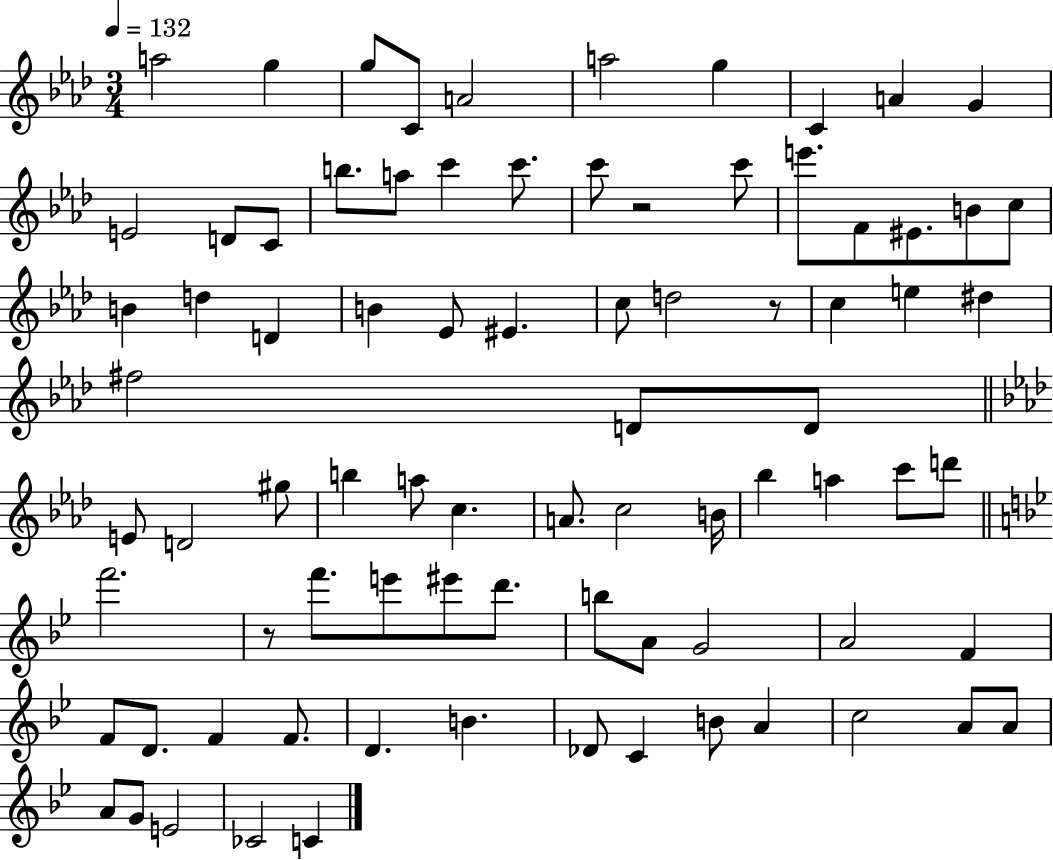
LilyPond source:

{
  \clef treble
  \numericTimeSignature
  \time 3/4
  \key aes \major
  \tempo 4 = 132
  a''2 g''4 | g''8 c'8 a'2 | a''2 g''4 | c'4 a'4 g'4 | \break e'2 d'8 c'8 | b''8. a''8 c'''4 c'''8. | c'''8 r2 c'''8 | e'''8. f'8 eis'8. b'8 c''8 | \break b'4 d''4 d'4 | b'4 ees'8 eis'4. | c''8 d''2 r8 | c''4 e''4 dis''4 | \break fis''2 d'8 d'8 | \bar "||" \break \key f \minor e'8 d'2 gis''8 | b''4 a''8 c''4. | a'8. c''2 b'16 | bes''4 a''4 c'''8 d'''8 | \break \bar "||" \break \key bes \major f'''2. | r8 f'''8. e'''8 eis'''8 d'''8. | b''8 a'8 g'2 | a'2 f'4 | \break f'8 d'8. f'4 f'8. | d'4. b'4. | des'8 c'4 b'8 a'4 | c''2 a'8 a'8 | \break a'8 g'8 e'2 | ces'2 c'4 | \bar "|."
}